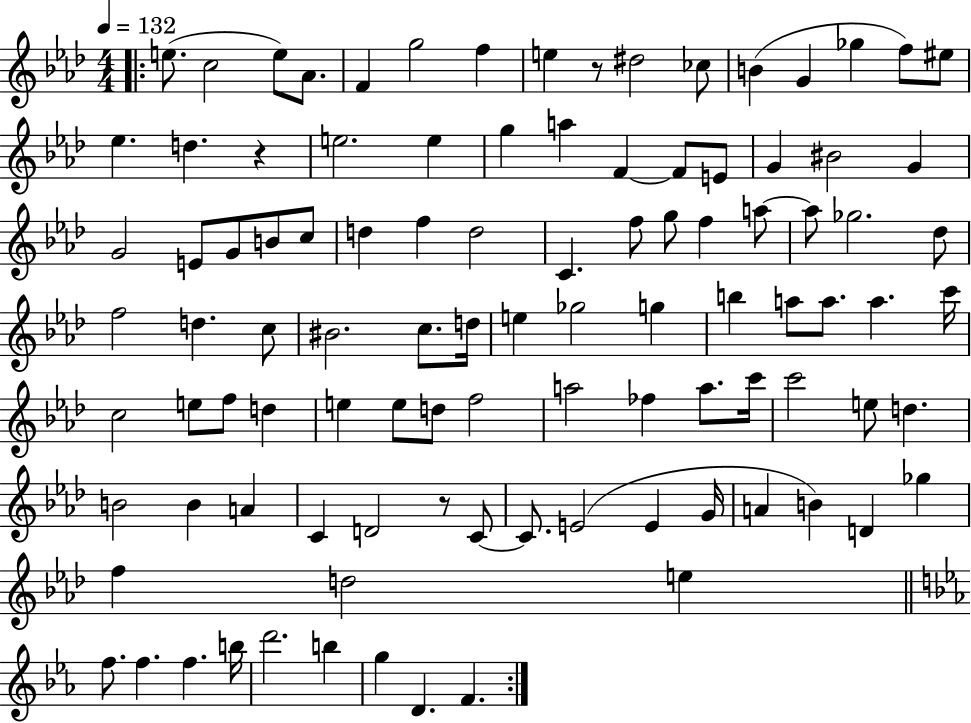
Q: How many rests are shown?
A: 3